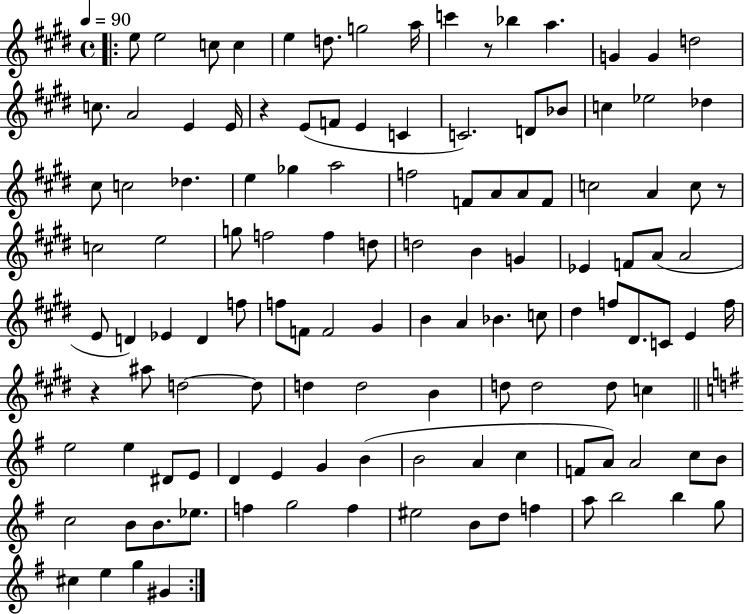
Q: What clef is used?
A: treble